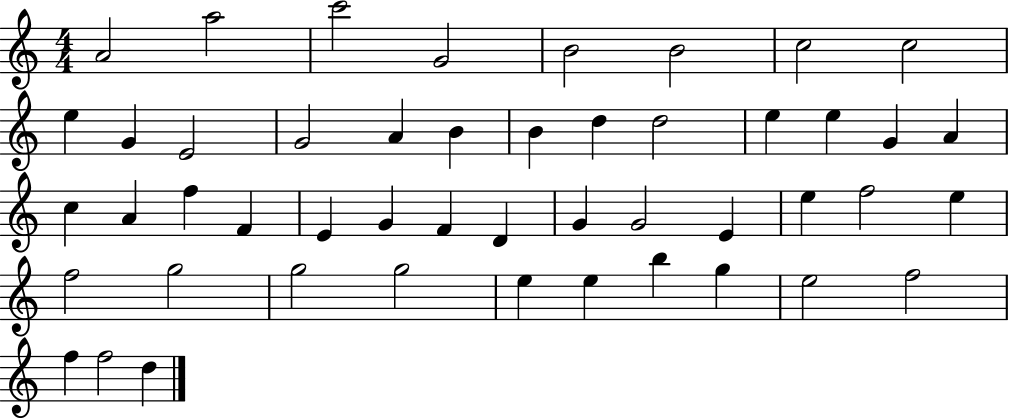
{
  \clef treble
  \numericTimeSignature
  \time 4/4
  \key c \major
  a'2 a''2 | c'''2 g'2 | b'2 b'2 | c''2 c''2 | \break e''4 g'4 e'2 | g'2 a'4 b'4 | b'4 d''4 d''2 | e''4 e''4 g'4 a'4 | \break c''4 a'4 f''4 f'4 | e'4 g'4 f'4 d'4 | g'4 g'2 e'4 | e''4 f''2 e''4 | \break f''2 g''2 | g''2 g''2 | e''4 e''4 b''4 g''4 | e''2 f''2 | \break f''4 f''2 d''4 | \bar "|."
}